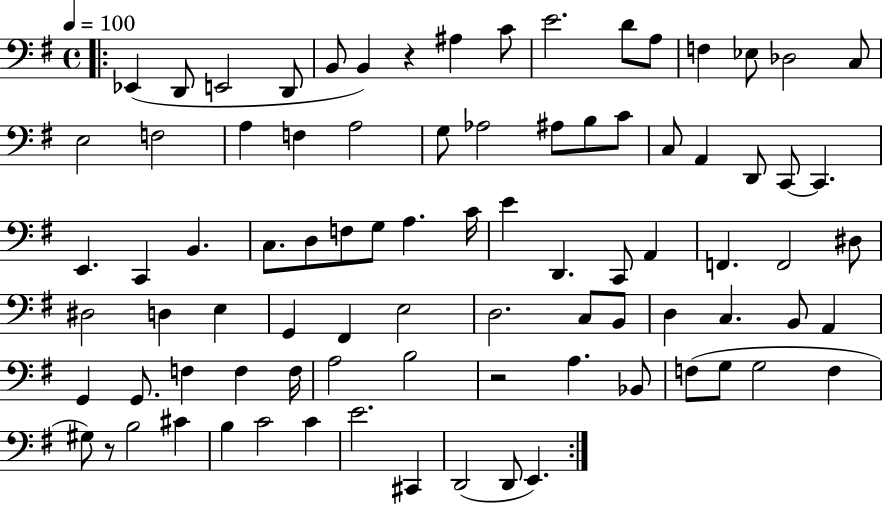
{
  \clef bass
  \time 4/4
  \defaultTimeSignature
  \key g \major
  \tempo 4 = 100
  \repeat volta 2 { \bar ".|:" ees,4( d,8 e,2 d,8 | b,8 b,4) r4 ais4 c'8 | e'2. d'8 a8 | f4 ees8 des2 c8 | \break e2 f2 | a4 f4 a2 | g8 aes2 ais8 b8 c'8 | c8 a,4 d,8 c,8~ c,4. | \break e,4. c,4 b,4. | c8. d8 f8 g8 a4. c'16 | e'4 d,4. c,8 a,4 | f,4. f,2 dis8 | \break dis2 d4 e4 | g,4 fis,4 e2 | d2. c8 b,8 | d4 c4. b,8 a,4 | \break g,4 g,8. f4 f4 f16 | a2 b2 | r2 a4. bes,8 | f8( g8 g2 f4 | \break gis8) r8 b2 cis'4 | b4 c'2 c'4 | e'2. cis,4 | d,2( d,8 e,4.) | \break }
}